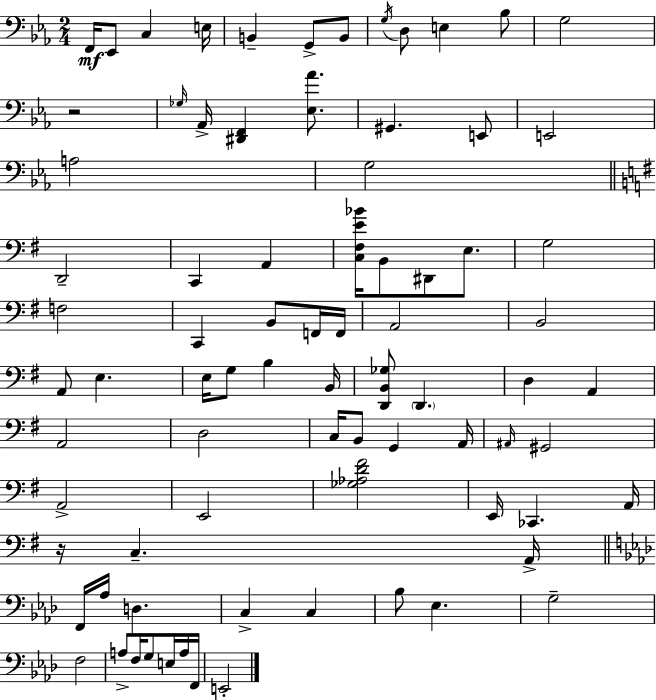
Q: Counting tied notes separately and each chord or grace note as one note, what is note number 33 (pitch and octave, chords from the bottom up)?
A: F2